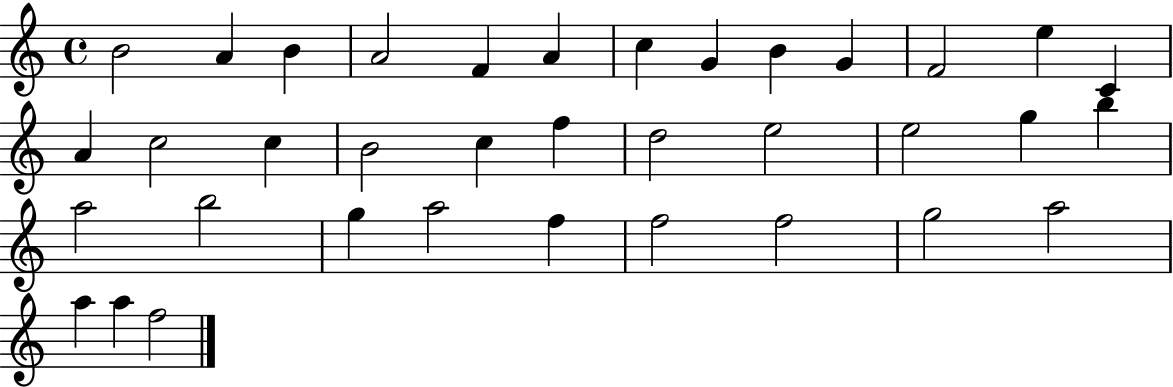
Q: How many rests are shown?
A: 0